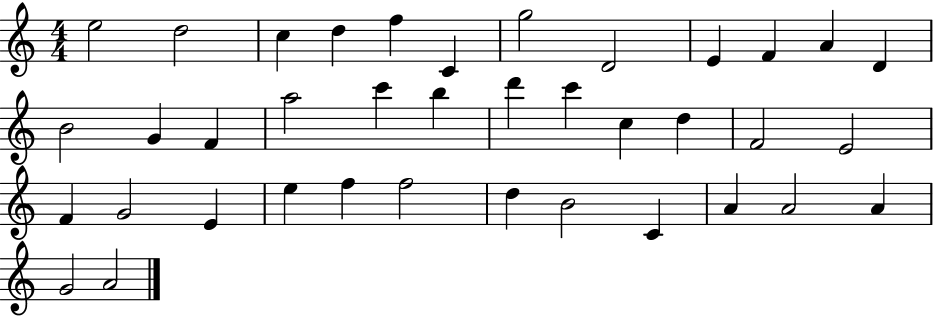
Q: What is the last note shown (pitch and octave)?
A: A4